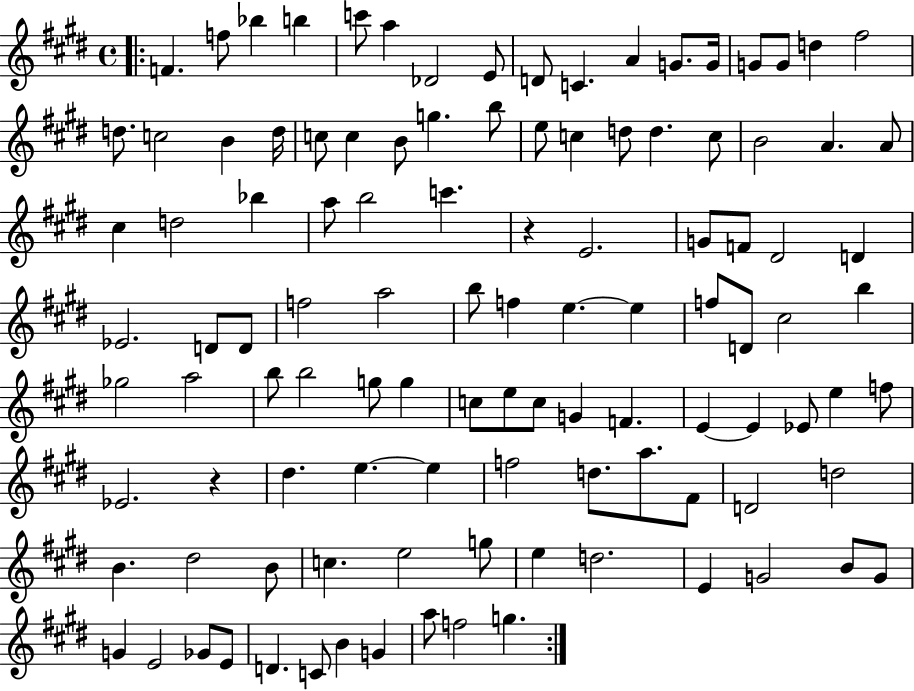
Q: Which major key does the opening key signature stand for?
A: E major